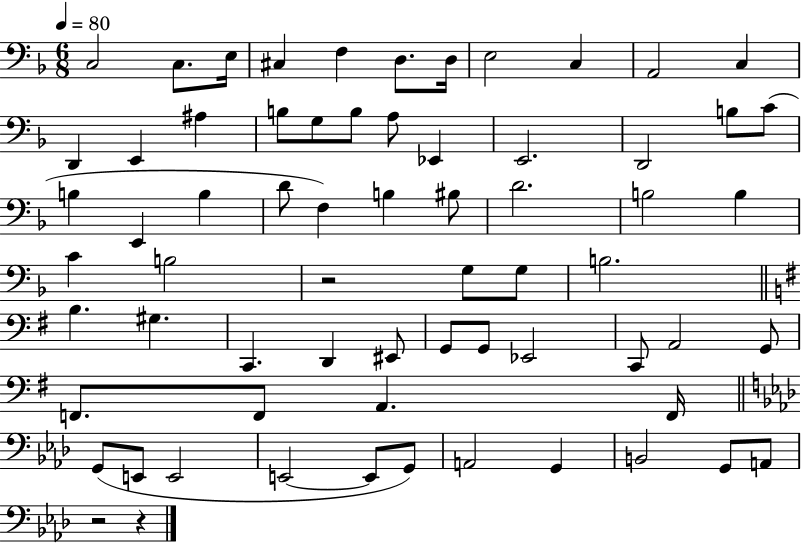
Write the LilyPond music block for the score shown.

{
  \clef bass
  \numericTimeSignature
  \time 6/8
  \key f \major
  \tempo 4 = 80
  c2 c8. e16 | cis4 f4 d8. d16 | e2 c4 | a,2 c4 | \break d,4 e,4 ais4 | b8 g8 b8 a8 ees,4 | e,2. | d,2 b8 c'8( | \break b4 e,4 b4 | d'8 f4) b4 bis8 | d'2. | b2 b4 | \break c'4 b2 | r2 g8 g8 | b2. | \bar "||" \break \key g \major b4. gis4. | c,4. d,4 eis,8 | g,8 g,8 ees,2 | c,8 a,2 g,8 | \break f,8. f,8 a,4. f,16 | \bar "||" \break \key aes \major g,8( e,8 e,2 | e,2~ e,8 g,8) | a,2 g,4 | b,2 g,8 a,8 | \break r2 r4 | \bar "|."
}